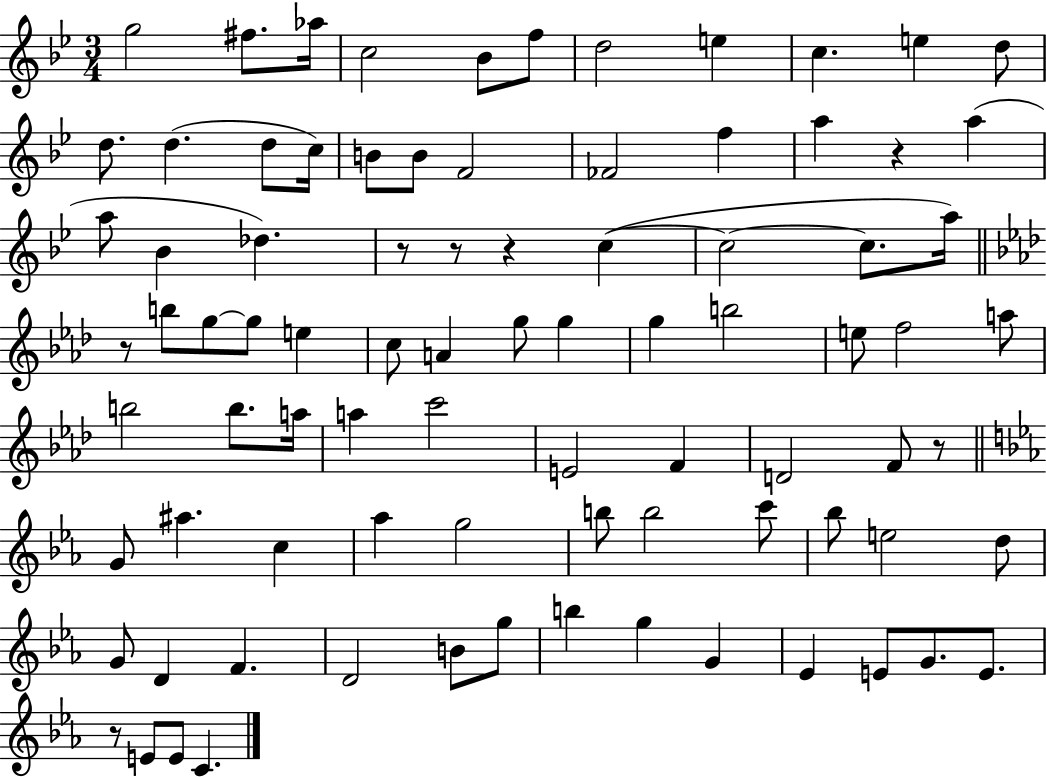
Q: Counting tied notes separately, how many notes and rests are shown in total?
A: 85